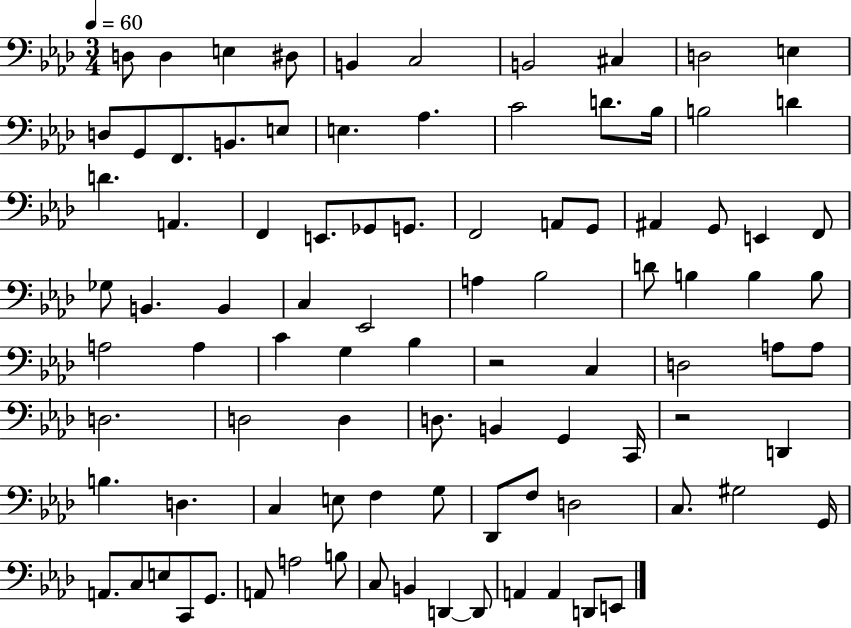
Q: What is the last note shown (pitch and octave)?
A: E2